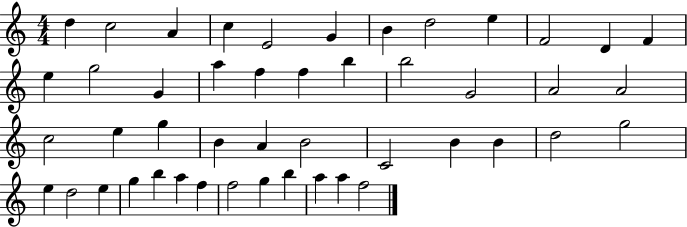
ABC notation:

X:1
T:
M:4/4
L:1/8
K:C
d2 c4 A2 | c2 E4 G2 | B2 d4 e2 | F4 D2 F2 |
e2 g4 G2 | a2 f2 f2 b2 | b4 G4 | A4 A4 |
c4 e2 g2 | B2 A2 B4 | C4 B2 B2 | d4 g4 |
e2 d4 e2 | g2 b2 a2 f2 | f4 g2 b2 | a2 a2 f4 |]